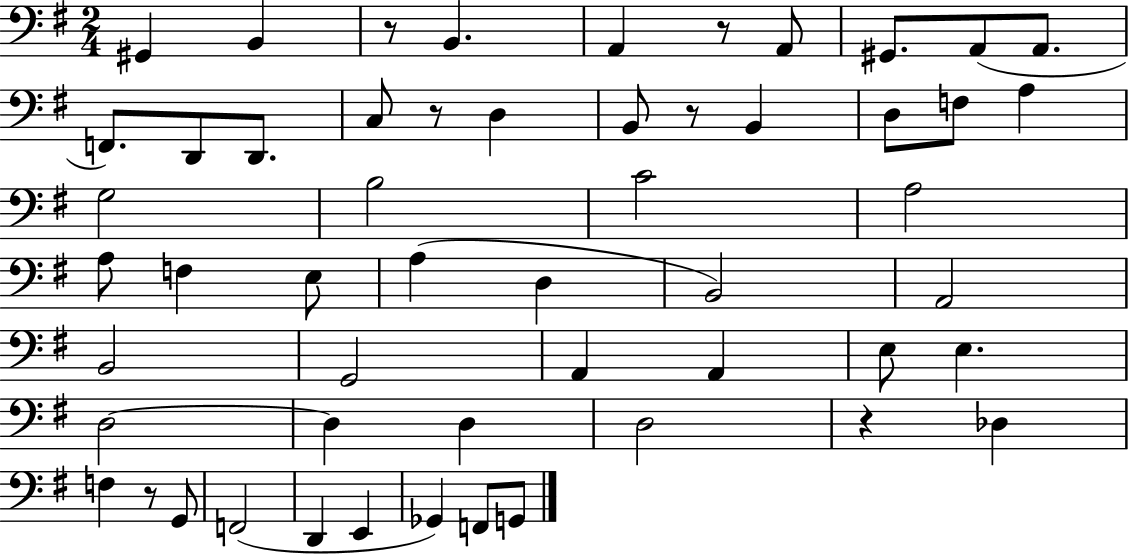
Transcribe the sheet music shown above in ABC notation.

X:1
T:
M:2/4
L:1/8
K:G clef=bass
^G,,2 B,,2 | z B,,3 | A,,2 z A,, | ^G,,3/2 (A,, A,,3/2 |
=F,,3/2) D,, D,,3/2 | C, z D,2 | B,, z B,,2 | D, =F, A,2 |
G,4 | B,4 | C4 | A,4 |
A, =F,2 E, | (A,2 D,2 | B,,4) | A,,4 |
B,,4 | G,,4 | A,,2 A,,2 | E, E,3 |
D,4- | D,2 D,2 | D,4 | z2 _D,2 |
=F,2 z G,, | (=F,,4 | D,,2 E,,2 | _G,,2) =F,, =G,, |]